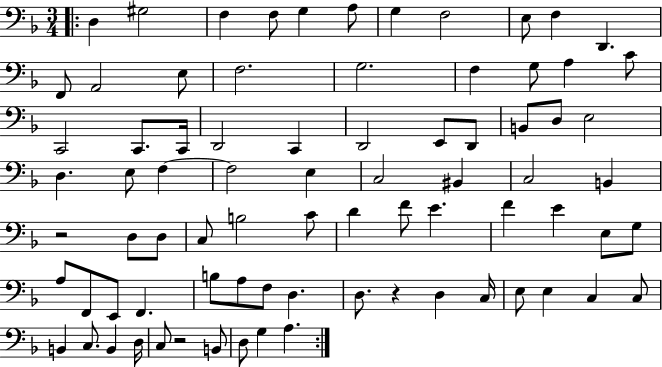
{
  \clef bass
  \numericTimeSignature
  \time 3/4
  \key f \major
  \repeat volta 2 { \bar ".|:" d4 gis2 | f4 f8 g4 a8 | g4 f2 | e8 f4 d,4. | \break f,8 a,2 e8 | f2. | g2. | f4 g8 a4 c'8 | \break c,2 c,8. c,16 | d,2 c,4 | d,2 e,8 d,8 | b,8 d8 e2 | \break d4. e8 f4~ | f2 e4 | c2 bis,4 | c2 b,4 | \break r2 d8 d8 | c8 b2 c'8 | d'4 f'8 e'4. | f'4 e'4 e8 g8 | \break a8 f,8 e,8 f,4. | b8 a8 f8 d4. | d8. r4 d4 c16 | e8 e4 c4 c8 | \break b,4 c8. b,4 d16 | c8 r2 b,8 | d8 g4 a4. | }
}